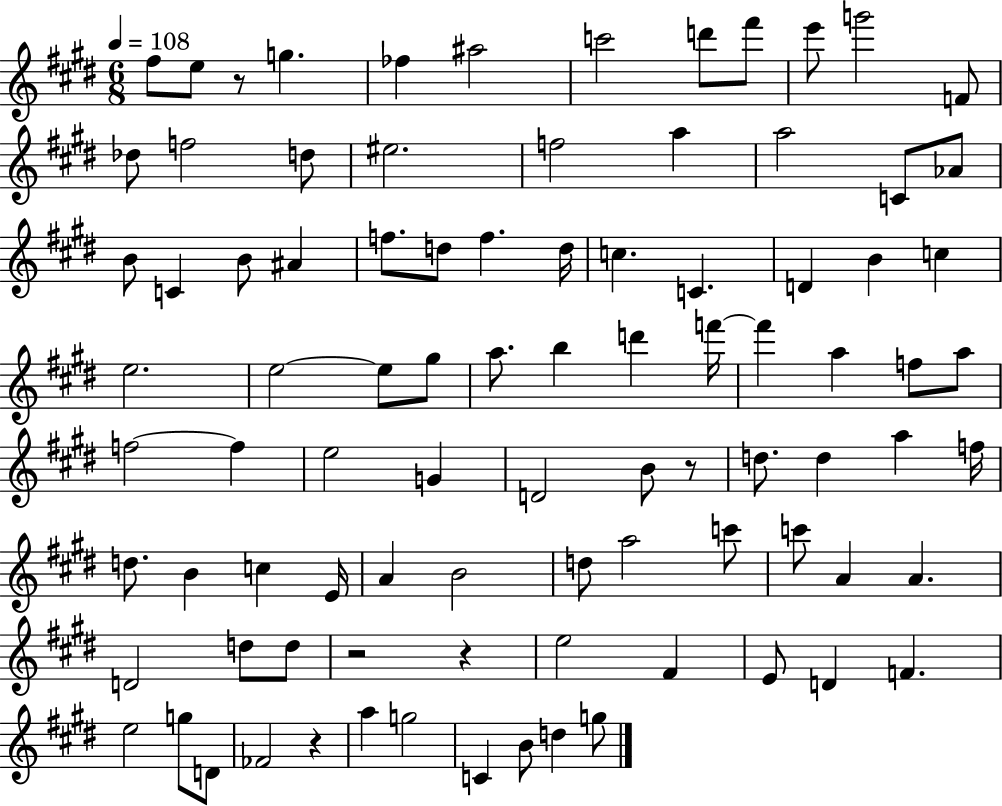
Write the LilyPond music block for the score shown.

{
  \clef treble
  \numericTimeSignature
  \time 6/8
  \key e \major
  \tempo 4 = 108
  fis''8 e''8 r8 g''4. | fes''4 ais''2 | c'''2 d'''8 fis'''8 | e'''8 g'''2 f'8 | \break des''8 f''2 d''8 | eis''2. | f''2 a''4 | a''2 c'8 aes'8 | \break b'8 c'4 b'8 ais'4 | f''8. d''8 f''4. d''16 | c''4. c'4. | d'4 b'4 c''4 | \break e''2. | e''2~ e''8 gis''8 | a''8. b''4 d'''4 f'''16~ | f'''4 a''4 f''8 a''8 | \break f''2~ f''4 | e''2 g'4 | d'2 b'8 r8 | d''8. d''4 a''4 f''16 | \break d''8. b'4 c''4 e'16 | a'4 b'2 | d''8 a''2 c'''8 | c'''8 a'4 a'4. | \break d'2 d''8 d''8 | r2 r4 | e''2 fis'4 | e'8 d'4 f'4. | \break e''2 g''8 d'8 | fes'2 r4 | a''4 g''2 | c'4 b'8 d''4 g''8 | \break \bar "|."
}